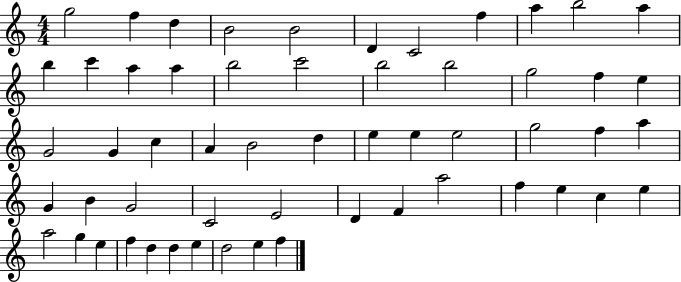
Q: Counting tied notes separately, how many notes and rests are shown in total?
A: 56